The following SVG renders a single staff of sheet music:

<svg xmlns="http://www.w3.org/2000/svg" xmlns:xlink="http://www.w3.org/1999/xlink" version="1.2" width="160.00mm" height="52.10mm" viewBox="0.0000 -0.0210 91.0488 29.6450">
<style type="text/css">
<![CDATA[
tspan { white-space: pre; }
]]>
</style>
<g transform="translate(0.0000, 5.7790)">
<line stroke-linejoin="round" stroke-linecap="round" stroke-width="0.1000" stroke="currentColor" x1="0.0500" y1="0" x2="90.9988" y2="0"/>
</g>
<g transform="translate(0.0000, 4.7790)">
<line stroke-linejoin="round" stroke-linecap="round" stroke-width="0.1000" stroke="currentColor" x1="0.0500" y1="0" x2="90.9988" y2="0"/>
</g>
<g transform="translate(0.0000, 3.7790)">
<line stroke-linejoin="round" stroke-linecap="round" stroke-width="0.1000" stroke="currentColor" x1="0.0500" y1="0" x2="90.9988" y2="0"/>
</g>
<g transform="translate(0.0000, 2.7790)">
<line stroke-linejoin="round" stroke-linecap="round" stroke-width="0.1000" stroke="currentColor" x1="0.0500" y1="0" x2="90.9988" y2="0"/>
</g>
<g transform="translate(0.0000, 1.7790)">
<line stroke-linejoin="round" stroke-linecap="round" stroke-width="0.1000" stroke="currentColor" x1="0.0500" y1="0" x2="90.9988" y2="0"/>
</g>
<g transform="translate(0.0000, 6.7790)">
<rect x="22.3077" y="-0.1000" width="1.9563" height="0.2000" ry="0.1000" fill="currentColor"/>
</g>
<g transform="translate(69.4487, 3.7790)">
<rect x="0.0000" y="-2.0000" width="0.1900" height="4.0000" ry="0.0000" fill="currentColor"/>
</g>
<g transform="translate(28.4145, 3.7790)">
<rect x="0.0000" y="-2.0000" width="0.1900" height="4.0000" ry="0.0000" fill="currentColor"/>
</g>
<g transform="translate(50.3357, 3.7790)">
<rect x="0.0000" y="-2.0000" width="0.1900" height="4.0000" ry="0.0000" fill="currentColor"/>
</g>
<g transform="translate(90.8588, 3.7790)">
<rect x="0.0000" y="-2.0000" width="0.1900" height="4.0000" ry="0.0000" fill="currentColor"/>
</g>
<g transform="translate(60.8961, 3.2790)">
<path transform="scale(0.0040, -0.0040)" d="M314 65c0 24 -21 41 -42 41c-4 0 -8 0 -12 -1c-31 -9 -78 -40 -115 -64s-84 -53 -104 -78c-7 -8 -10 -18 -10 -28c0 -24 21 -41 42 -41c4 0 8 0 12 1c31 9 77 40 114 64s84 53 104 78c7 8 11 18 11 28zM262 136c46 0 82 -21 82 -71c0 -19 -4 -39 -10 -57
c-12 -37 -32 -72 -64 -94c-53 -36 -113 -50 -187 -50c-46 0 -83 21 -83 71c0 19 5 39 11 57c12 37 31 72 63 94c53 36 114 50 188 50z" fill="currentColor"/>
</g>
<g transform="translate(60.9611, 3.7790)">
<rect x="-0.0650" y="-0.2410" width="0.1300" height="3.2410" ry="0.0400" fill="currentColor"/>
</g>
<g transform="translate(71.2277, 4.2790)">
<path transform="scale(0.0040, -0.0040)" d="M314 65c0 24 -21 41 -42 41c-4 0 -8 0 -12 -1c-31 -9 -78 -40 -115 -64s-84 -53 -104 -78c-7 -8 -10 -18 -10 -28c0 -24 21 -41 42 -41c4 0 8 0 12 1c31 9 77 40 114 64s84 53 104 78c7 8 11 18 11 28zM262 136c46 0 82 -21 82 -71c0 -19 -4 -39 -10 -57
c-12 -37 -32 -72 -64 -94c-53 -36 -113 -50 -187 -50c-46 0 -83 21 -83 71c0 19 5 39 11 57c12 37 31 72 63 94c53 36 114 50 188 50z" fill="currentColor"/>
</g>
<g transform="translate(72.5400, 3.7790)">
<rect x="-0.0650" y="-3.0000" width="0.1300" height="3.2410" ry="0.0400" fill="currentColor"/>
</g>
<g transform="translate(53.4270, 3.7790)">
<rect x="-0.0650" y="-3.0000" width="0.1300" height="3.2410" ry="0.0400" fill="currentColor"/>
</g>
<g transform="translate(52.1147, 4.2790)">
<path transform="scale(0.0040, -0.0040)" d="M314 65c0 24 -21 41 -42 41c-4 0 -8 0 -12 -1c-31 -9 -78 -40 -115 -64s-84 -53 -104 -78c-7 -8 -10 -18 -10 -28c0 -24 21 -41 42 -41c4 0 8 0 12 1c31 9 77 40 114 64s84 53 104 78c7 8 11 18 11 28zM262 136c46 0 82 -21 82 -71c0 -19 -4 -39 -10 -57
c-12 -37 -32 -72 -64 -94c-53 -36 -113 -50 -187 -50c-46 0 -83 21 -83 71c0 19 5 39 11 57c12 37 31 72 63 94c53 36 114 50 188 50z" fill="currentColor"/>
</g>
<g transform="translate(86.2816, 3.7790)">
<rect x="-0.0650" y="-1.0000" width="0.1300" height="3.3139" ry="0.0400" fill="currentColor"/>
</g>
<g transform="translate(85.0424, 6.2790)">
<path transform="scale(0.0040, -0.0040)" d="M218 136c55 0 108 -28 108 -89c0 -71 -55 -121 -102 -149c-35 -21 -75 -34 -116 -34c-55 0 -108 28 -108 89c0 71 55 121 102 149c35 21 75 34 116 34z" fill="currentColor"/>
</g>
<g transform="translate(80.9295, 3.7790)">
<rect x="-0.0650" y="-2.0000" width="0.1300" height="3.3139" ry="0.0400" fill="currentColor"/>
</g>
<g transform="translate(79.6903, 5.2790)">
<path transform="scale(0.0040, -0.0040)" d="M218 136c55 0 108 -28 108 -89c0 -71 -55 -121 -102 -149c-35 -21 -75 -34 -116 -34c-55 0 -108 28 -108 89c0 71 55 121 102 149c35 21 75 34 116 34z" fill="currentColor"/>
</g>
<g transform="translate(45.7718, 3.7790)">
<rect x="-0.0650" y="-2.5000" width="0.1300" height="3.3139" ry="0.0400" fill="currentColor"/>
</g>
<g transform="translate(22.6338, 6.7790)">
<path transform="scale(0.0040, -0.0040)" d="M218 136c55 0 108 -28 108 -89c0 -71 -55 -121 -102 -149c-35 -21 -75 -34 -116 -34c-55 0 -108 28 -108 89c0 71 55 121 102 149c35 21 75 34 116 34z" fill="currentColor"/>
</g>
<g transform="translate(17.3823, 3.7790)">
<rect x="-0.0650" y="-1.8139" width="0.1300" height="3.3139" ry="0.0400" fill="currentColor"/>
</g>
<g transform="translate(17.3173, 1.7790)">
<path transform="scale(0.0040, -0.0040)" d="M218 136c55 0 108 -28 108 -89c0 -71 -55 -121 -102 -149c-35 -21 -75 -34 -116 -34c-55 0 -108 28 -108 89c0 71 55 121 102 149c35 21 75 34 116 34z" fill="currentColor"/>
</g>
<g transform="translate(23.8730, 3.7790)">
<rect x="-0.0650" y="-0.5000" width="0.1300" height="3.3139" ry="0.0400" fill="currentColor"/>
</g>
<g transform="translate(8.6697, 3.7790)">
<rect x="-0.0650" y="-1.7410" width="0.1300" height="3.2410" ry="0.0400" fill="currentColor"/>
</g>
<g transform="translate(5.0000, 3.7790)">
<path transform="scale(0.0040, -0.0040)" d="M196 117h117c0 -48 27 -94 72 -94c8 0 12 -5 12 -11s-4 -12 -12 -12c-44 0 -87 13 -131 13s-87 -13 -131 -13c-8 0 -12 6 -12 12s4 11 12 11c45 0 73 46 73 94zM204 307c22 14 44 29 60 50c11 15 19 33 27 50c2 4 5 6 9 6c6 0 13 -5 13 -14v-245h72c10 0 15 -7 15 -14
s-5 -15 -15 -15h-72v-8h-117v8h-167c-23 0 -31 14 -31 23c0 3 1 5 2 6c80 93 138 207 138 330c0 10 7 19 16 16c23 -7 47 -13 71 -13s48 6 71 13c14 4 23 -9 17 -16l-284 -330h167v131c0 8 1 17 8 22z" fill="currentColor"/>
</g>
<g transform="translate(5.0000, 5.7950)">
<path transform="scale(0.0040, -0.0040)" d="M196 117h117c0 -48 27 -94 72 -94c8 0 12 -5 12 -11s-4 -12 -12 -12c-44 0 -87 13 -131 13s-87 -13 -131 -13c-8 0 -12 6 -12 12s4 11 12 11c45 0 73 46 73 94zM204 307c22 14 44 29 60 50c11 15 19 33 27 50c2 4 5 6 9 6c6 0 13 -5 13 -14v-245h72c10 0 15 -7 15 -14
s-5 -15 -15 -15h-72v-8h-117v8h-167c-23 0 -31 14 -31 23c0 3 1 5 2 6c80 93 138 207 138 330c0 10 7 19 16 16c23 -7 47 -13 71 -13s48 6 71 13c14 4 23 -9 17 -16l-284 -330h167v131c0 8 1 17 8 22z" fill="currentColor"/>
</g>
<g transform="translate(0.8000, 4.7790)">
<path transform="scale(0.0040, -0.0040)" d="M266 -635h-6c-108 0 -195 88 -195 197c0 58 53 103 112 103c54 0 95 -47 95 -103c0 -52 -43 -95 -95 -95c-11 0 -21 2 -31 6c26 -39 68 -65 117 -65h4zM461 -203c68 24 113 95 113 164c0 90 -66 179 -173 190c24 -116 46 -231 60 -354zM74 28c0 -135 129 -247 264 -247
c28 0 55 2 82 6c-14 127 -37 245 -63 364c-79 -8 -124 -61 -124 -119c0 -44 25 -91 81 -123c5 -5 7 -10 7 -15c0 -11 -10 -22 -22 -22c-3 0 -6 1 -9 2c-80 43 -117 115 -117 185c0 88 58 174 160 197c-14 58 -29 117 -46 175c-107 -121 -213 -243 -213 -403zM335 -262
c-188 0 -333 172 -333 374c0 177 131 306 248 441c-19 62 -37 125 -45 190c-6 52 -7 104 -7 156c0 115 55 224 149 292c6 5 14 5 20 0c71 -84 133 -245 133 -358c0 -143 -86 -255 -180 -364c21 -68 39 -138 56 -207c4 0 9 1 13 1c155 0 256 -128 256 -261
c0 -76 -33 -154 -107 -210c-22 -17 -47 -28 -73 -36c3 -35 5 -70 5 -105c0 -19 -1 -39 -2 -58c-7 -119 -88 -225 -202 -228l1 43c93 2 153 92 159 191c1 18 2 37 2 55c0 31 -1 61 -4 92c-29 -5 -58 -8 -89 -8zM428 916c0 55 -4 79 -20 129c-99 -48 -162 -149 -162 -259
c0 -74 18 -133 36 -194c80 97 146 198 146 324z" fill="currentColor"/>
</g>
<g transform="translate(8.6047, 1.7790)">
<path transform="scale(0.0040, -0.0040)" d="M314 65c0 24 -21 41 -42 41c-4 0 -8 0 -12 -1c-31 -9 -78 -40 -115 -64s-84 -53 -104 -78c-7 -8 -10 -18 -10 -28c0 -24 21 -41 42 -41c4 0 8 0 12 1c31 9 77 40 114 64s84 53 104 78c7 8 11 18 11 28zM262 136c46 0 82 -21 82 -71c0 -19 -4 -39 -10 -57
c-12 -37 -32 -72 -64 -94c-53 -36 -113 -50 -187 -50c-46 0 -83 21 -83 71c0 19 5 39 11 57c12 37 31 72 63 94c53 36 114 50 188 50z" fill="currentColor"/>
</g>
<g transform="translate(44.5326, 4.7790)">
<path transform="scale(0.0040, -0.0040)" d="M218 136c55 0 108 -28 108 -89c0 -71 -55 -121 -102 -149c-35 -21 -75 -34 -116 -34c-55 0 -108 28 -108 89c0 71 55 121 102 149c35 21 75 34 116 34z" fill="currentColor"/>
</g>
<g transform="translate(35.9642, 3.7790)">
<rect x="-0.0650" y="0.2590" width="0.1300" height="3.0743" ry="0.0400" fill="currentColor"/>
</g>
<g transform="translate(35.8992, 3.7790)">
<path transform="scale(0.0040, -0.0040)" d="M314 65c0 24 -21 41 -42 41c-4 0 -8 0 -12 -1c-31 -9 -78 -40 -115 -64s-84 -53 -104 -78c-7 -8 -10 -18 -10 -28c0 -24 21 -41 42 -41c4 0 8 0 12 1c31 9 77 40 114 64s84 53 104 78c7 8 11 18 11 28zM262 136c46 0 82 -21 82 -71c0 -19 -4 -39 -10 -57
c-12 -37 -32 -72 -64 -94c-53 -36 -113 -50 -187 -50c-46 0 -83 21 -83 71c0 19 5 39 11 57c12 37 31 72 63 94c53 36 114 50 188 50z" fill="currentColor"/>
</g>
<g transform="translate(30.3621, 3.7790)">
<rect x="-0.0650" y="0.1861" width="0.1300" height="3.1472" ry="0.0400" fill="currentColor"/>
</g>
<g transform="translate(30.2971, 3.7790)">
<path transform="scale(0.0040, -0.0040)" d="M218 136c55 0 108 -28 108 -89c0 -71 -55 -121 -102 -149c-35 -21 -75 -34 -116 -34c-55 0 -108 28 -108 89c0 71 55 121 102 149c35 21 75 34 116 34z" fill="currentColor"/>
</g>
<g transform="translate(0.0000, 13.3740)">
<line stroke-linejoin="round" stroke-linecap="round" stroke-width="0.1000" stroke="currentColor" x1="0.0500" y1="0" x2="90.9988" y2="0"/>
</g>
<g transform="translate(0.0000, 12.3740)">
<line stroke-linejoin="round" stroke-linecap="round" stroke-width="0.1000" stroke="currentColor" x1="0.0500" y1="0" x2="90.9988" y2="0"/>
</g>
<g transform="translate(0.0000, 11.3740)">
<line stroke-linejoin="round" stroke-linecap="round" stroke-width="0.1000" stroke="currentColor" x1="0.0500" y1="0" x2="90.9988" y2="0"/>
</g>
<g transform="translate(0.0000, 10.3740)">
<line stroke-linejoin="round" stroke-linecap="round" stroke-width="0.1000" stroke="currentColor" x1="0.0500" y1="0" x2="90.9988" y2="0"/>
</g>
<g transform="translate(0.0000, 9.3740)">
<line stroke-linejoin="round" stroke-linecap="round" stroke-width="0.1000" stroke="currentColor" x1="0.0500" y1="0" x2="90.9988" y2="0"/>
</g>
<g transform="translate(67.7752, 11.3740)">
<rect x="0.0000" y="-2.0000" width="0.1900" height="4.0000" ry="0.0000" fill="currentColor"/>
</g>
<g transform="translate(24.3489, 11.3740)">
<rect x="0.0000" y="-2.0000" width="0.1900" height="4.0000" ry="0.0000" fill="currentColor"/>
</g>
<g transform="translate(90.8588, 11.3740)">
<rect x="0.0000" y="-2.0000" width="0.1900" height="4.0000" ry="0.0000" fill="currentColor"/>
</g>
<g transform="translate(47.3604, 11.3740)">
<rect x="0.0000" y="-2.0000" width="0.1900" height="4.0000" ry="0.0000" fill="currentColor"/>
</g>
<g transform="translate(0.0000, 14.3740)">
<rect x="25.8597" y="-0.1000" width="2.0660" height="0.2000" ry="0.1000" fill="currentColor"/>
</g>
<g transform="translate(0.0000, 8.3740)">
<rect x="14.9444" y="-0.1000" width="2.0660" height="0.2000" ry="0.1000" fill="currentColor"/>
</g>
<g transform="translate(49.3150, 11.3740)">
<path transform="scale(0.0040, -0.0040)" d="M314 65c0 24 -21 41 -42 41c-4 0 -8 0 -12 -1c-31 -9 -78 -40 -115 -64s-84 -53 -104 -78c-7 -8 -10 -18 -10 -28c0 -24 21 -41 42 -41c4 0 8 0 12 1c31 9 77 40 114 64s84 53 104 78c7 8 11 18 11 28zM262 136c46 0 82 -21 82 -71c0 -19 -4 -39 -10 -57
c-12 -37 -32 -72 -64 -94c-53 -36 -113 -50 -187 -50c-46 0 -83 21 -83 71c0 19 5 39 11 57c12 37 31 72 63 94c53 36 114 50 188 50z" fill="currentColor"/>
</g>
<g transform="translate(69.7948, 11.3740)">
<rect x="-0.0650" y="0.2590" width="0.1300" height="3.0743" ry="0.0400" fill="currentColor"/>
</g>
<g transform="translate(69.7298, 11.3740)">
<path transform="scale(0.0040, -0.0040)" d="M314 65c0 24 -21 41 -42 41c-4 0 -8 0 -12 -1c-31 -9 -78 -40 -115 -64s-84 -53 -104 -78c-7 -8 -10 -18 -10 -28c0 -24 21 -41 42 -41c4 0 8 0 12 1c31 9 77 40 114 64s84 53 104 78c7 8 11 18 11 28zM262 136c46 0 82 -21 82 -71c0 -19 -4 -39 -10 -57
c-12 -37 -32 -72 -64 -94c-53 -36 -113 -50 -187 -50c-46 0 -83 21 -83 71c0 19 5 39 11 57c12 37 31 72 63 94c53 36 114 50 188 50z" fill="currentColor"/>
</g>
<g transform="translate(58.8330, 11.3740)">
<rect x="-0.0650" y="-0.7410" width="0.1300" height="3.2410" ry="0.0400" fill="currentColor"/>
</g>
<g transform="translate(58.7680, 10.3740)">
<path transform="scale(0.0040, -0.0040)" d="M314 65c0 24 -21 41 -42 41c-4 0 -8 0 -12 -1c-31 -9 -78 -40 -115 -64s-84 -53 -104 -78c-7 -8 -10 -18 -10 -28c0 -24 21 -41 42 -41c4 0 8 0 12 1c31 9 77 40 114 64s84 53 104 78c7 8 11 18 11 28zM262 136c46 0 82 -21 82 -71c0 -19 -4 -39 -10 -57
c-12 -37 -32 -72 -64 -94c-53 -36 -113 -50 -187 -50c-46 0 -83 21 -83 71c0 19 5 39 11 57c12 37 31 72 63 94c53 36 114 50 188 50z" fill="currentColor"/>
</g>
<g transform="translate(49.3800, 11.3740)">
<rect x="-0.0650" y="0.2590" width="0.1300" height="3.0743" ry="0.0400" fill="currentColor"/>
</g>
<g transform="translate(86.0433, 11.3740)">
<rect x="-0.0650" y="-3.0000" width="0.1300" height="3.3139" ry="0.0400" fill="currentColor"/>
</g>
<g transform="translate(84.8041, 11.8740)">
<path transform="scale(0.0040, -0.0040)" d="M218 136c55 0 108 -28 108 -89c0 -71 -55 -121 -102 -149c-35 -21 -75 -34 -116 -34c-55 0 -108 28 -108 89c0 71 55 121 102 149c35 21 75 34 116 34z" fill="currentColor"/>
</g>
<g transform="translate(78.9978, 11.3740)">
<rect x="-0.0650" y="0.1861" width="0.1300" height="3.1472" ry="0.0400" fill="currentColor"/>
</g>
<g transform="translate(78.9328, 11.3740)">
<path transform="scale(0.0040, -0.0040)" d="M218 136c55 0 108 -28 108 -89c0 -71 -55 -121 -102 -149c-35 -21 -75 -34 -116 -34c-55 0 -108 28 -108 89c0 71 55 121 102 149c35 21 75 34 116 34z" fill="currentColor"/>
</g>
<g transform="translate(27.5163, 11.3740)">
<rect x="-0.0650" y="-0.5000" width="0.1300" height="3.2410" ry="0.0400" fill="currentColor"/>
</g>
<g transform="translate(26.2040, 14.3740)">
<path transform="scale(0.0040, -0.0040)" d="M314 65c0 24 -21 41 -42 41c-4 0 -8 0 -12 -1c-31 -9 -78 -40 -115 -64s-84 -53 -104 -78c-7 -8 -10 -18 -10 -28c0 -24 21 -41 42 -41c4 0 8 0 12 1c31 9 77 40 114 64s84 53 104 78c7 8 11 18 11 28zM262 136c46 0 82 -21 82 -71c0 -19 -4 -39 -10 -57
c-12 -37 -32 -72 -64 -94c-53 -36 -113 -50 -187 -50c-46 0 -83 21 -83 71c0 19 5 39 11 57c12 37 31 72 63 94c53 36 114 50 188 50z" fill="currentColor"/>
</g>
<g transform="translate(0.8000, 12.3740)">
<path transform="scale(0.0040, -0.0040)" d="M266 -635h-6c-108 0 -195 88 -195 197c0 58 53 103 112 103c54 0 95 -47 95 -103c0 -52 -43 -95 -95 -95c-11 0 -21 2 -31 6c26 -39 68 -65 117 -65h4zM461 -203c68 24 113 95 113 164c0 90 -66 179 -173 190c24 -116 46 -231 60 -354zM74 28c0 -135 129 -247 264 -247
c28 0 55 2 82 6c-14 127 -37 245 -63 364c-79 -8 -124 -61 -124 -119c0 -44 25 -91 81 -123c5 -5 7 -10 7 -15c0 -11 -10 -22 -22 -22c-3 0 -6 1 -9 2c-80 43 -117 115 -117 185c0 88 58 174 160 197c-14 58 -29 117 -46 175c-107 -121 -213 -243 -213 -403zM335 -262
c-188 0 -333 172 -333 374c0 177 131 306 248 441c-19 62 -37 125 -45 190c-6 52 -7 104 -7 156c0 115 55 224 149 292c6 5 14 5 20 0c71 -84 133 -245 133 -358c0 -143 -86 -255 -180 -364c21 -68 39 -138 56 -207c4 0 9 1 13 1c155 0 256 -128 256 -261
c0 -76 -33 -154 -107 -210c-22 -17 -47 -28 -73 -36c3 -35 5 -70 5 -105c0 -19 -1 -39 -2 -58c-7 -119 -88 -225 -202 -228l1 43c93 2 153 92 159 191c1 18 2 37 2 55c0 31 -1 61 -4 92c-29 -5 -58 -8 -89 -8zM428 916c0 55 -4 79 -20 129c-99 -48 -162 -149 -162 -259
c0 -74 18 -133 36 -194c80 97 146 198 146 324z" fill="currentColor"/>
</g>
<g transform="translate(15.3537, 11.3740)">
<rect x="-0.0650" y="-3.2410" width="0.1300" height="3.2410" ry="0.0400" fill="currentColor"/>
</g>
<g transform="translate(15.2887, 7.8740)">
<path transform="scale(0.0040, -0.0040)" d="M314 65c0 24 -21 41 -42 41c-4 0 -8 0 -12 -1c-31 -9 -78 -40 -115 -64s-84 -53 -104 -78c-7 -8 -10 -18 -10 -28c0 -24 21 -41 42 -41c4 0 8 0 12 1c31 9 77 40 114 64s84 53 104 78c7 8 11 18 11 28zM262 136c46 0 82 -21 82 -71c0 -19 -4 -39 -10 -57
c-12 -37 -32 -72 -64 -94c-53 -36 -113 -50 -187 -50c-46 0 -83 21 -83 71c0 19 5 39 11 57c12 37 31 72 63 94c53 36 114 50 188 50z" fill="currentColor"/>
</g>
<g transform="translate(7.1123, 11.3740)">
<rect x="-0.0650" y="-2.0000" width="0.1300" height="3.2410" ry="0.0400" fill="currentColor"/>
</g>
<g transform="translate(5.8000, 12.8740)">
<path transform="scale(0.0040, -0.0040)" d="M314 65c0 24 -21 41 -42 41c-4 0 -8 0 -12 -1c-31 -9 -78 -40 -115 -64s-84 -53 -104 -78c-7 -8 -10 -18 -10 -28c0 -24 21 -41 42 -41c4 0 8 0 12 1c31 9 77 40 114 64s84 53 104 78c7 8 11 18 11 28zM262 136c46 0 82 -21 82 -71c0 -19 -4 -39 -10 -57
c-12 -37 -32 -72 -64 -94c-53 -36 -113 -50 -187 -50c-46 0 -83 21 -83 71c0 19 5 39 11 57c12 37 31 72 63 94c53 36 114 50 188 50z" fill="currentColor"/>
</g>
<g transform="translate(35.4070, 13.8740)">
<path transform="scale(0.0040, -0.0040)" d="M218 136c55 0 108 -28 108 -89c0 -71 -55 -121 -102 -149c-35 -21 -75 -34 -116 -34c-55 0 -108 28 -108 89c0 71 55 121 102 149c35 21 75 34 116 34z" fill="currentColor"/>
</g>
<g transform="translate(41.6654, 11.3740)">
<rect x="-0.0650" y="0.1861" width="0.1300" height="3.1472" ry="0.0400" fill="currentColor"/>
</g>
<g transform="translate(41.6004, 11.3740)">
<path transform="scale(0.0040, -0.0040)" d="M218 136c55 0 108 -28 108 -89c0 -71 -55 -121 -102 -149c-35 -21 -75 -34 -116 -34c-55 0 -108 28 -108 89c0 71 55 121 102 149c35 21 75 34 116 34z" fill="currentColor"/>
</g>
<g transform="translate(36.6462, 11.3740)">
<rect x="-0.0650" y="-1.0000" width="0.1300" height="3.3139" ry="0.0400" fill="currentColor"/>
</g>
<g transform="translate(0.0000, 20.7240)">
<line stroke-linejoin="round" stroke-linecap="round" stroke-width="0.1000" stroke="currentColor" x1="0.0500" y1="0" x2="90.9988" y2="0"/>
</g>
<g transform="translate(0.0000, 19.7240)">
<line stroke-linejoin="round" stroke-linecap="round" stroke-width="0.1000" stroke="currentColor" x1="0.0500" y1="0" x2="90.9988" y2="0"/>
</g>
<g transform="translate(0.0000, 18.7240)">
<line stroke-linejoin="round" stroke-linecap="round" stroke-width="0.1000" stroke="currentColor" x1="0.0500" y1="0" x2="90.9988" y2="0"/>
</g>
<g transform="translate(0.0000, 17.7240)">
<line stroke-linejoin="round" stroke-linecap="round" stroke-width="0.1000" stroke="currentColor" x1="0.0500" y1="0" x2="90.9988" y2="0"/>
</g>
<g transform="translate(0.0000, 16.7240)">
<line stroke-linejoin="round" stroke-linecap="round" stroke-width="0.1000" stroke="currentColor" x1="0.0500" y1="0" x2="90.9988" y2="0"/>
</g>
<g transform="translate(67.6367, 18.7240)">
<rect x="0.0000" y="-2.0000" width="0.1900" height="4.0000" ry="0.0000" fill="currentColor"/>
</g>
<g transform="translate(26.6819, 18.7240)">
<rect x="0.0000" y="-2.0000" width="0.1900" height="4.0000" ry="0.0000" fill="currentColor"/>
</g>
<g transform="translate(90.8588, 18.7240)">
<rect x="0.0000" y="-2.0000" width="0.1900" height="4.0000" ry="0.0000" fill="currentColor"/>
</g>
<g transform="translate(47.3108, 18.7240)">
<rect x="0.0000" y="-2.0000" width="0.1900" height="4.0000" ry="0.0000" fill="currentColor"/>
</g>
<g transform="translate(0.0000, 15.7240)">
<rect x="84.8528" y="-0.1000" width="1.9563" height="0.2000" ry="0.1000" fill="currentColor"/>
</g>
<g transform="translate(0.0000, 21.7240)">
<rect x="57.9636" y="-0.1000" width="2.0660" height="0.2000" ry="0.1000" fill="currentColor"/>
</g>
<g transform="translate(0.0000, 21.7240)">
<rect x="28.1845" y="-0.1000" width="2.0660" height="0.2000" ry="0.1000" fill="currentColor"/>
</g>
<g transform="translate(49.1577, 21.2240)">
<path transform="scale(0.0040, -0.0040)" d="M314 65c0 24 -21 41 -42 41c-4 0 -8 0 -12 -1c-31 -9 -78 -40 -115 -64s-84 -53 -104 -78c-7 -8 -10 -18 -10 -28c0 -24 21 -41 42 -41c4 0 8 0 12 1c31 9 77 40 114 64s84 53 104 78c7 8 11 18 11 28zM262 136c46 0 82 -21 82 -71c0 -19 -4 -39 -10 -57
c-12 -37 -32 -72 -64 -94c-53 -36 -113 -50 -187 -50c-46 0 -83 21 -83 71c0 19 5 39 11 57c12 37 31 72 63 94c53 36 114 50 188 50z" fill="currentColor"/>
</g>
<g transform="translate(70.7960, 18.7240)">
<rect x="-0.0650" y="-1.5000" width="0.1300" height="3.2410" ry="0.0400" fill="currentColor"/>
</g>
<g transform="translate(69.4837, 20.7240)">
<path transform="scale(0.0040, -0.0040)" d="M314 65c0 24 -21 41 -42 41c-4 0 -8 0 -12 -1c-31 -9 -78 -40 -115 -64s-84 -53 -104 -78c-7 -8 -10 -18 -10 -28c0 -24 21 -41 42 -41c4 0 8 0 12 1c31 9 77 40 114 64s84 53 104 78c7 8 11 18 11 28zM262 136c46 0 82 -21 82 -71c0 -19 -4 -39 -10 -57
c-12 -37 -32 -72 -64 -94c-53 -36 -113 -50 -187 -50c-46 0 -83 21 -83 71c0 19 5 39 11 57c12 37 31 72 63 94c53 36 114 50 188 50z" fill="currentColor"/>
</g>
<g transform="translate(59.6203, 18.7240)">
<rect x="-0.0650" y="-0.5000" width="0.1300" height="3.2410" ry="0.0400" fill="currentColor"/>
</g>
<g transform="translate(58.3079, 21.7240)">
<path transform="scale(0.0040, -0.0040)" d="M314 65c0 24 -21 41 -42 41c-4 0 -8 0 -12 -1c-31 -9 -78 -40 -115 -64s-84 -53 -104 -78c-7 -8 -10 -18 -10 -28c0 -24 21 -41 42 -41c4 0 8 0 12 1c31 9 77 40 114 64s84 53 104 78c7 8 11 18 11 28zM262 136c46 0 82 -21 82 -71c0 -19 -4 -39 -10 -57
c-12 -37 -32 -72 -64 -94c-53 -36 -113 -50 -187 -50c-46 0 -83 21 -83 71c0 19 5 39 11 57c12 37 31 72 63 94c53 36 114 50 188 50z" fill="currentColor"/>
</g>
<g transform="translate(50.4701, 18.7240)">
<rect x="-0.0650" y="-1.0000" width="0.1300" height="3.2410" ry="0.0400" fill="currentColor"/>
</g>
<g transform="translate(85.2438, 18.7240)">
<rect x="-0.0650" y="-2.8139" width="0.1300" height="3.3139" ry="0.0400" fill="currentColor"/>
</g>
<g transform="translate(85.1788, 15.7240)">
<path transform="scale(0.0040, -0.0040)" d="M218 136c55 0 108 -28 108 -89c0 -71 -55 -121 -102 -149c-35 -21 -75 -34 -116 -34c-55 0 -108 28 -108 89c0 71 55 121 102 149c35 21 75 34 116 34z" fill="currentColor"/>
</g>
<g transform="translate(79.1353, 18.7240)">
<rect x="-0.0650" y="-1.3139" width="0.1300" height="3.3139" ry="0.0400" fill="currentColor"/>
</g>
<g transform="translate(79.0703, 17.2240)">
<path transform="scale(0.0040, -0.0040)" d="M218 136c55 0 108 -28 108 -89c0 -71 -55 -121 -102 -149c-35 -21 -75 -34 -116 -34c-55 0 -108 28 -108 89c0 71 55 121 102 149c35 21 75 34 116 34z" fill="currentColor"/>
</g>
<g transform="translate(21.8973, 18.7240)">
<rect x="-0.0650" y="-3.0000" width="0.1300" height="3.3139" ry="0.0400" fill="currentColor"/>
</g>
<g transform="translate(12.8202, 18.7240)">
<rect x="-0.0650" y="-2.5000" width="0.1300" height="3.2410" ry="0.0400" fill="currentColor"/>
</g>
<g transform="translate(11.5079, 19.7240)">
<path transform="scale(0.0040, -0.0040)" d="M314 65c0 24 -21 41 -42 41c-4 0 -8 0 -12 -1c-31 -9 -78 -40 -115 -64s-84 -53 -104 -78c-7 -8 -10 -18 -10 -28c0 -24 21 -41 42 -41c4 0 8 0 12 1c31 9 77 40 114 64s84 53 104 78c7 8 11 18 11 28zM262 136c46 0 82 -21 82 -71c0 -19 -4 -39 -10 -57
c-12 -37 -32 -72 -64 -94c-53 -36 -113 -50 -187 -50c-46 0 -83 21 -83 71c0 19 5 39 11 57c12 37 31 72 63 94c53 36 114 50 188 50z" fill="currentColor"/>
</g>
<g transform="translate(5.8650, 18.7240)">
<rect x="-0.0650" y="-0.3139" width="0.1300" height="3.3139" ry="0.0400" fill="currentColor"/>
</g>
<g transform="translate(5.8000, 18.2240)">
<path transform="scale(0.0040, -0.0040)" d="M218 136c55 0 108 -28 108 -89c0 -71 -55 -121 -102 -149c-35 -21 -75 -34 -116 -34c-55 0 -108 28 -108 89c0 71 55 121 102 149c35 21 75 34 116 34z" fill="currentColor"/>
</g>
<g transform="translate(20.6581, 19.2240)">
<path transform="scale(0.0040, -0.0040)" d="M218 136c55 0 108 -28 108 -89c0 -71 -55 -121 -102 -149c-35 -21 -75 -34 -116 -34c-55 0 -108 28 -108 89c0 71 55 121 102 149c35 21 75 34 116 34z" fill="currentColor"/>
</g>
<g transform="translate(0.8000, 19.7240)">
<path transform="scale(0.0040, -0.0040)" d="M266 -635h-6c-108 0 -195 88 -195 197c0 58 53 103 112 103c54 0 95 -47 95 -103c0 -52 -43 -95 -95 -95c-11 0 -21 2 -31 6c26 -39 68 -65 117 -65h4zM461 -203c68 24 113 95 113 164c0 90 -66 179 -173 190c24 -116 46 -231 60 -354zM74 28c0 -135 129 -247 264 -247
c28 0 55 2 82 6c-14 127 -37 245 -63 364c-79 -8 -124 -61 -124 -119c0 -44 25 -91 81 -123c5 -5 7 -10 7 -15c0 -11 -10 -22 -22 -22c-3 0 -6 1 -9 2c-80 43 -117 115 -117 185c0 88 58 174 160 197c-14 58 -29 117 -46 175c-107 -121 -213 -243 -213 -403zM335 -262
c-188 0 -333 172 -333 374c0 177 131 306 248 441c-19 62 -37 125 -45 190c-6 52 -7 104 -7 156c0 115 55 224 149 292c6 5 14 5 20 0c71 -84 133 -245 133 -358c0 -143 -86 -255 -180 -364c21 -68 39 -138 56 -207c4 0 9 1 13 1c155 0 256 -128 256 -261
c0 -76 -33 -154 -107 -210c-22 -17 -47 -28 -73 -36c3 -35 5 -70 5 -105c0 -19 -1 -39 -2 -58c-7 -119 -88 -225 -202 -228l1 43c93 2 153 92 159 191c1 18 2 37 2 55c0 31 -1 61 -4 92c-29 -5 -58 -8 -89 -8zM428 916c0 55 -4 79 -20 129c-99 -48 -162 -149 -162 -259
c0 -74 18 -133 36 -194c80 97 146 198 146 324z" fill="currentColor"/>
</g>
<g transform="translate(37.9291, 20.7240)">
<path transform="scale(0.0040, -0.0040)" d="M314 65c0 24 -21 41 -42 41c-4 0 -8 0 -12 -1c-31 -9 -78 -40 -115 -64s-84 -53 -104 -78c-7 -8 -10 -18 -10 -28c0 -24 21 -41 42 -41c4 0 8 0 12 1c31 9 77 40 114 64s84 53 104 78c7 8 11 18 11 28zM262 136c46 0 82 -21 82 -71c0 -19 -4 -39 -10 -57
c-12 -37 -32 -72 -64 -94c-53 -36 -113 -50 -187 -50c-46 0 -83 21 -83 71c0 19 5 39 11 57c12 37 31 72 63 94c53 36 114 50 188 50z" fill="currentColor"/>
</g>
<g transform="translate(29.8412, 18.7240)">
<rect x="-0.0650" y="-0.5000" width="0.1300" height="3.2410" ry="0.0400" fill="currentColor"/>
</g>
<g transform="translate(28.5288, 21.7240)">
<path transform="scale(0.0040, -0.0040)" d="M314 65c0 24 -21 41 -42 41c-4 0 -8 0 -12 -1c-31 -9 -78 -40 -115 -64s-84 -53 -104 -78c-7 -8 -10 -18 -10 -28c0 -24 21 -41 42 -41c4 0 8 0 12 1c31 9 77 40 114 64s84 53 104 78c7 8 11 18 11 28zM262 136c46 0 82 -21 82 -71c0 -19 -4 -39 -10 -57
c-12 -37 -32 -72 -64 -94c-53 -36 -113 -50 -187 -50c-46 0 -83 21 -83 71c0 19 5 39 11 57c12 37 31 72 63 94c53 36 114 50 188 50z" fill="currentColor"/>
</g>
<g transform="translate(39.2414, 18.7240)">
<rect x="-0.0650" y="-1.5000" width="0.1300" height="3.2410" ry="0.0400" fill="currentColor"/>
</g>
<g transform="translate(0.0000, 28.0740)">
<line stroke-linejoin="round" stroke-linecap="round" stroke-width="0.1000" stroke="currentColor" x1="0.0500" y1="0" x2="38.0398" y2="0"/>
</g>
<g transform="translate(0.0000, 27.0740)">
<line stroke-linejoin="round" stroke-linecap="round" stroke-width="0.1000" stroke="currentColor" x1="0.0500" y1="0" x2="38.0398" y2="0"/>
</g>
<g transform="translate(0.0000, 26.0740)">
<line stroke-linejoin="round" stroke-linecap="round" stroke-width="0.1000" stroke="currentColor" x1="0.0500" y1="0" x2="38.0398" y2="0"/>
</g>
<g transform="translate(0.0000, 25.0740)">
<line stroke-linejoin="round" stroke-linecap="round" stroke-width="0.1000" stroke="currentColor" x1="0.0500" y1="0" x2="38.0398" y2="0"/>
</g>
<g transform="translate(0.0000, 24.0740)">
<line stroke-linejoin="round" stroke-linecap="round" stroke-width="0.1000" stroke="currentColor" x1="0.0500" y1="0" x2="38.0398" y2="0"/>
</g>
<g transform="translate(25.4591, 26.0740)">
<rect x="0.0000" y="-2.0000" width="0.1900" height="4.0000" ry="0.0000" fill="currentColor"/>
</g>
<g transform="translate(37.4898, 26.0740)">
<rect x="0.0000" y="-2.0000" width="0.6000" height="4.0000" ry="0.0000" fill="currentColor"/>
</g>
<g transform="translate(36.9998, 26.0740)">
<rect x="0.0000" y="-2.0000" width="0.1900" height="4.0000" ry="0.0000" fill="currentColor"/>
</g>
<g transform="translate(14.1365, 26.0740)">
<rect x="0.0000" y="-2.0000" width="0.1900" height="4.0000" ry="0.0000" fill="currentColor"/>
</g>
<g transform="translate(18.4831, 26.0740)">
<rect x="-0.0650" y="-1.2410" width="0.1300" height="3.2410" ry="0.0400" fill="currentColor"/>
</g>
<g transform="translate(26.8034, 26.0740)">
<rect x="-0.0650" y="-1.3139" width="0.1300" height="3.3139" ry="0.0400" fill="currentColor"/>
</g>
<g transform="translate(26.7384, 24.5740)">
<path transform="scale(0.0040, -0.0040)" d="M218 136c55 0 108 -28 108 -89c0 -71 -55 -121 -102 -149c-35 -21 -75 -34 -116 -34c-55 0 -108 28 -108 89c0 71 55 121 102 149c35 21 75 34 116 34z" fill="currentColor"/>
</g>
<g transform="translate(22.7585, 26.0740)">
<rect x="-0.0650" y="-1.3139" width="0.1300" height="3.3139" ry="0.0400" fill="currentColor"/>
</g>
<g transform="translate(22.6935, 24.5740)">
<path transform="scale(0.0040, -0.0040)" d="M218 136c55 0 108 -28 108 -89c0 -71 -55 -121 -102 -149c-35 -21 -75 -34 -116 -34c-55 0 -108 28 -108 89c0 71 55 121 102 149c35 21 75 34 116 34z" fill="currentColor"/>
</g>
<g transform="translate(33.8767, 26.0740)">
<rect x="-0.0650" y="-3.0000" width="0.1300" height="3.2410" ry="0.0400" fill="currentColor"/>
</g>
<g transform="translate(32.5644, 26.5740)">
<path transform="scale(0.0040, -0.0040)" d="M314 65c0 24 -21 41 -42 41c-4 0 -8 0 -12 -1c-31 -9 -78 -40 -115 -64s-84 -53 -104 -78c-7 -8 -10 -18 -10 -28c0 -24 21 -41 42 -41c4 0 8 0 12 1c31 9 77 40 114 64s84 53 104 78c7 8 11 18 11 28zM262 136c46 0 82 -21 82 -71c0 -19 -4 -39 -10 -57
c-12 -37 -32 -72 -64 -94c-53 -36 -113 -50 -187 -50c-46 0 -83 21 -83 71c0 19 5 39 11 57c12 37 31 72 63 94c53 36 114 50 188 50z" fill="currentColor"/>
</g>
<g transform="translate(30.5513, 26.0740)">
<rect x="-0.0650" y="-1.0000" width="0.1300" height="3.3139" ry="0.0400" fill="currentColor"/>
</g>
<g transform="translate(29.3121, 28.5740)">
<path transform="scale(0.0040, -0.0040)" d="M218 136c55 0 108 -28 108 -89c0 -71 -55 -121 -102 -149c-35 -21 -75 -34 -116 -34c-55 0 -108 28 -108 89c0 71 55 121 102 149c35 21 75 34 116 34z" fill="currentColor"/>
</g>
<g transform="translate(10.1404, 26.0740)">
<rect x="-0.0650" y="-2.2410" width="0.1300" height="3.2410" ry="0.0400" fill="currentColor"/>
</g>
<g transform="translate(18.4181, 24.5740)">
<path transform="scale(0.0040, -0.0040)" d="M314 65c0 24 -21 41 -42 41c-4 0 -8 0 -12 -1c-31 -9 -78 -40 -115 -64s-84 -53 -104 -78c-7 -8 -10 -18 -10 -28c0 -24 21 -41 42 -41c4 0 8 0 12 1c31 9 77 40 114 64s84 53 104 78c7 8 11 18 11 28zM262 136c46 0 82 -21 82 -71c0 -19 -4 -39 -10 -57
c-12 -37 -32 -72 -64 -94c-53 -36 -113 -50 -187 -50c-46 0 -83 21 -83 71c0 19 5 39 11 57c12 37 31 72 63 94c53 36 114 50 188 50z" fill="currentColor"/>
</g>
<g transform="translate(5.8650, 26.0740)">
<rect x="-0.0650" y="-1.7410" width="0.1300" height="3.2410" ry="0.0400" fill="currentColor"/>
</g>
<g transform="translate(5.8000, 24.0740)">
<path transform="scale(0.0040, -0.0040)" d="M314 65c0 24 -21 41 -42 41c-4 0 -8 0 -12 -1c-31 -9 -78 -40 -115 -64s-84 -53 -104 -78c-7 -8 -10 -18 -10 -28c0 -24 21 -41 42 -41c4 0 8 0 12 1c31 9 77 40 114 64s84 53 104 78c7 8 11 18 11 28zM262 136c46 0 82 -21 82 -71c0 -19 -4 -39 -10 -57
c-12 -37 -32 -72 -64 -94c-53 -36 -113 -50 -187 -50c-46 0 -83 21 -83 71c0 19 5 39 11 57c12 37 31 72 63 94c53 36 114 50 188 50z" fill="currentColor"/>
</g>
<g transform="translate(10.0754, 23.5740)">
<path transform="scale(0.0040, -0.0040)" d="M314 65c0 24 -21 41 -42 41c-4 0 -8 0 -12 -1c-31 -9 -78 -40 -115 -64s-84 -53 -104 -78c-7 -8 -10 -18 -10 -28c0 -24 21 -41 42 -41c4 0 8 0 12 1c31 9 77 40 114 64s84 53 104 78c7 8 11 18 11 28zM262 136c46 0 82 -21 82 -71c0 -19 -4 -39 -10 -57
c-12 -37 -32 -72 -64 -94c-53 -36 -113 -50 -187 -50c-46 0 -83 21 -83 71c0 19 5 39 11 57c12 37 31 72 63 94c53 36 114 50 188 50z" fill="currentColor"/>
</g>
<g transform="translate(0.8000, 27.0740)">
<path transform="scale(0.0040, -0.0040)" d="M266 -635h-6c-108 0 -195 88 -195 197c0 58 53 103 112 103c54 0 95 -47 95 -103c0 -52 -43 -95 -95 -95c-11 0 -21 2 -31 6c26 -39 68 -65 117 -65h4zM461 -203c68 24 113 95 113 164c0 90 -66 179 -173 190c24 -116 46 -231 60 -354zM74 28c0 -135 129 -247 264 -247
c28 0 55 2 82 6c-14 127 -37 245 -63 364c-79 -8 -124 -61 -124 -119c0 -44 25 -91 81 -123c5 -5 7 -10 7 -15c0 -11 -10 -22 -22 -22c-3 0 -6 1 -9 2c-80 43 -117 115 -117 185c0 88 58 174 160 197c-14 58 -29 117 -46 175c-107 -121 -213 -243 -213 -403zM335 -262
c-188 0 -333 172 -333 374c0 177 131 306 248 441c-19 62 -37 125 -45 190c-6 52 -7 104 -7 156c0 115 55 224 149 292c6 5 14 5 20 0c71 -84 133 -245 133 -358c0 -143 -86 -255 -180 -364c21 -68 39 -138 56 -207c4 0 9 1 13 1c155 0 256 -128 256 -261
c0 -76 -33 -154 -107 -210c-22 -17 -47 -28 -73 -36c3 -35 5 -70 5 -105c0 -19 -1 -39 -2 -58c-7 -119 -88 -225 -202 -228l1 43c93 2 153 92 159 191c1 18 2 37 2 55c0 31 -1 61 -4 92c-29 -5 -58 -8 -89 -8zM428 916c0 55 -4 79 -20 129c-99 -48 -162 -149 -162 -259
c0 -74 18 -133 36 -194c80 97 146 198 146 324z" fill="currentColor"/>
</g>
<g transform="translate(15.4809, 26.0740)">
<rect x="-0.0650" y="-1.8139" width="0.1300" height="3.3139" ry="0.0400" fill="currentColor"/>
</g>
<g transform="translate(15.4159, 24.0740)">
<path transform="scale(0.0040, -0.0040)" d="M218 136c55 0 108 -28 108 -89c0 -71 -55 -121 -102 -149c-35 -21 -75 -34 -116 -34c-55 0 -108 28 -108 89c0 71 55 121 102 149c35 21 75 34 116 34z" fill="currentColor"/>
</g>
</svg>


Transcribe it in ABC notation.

X:1
T:
M:4/4
L:1/8
K:C
f4 f2 C2 | B2 B4 G2 | A4 c4 | A4 F2 D2 |
F4 b4 | C4 D2 B2 | B4 d4 | B4 B2 A2 |
c2 G4 A2 | C4 E4 | D4 C4 | E4 e2 a2 |
f4 g4 | f2 e4 e2 | e2 D2 A4 |]